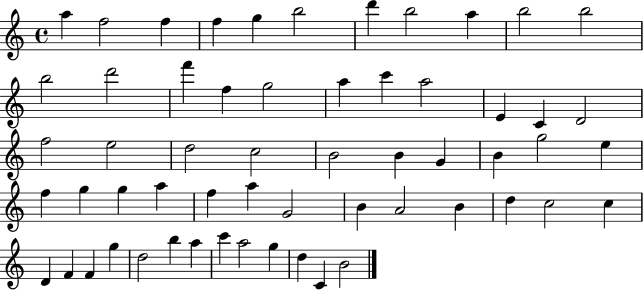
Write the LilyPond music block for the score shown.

{
  \clef treble
  \time 4/4
  \defaultTimeSignature
  \key c \major
  a''4 f''2 f''4 | f''4 g''4 b''2 | d'''4 b''2 a''4 | b''2 b''2 | \break b''2 d'''2 | f'''4 f''4 g''2 | a''4 c'''4 a''2 | e'4 c'4 d'2 | \break f''2 e''2 | d''2 c''2 | b'2 b'4 g'4 | b'4 g''2 e''4 | \break f''4 g''4 g''4 a''4 | f''4 a''4 g'2 | b'4 a'2 b'4 | d''4 c''2 c''4 | \break d'4 f'4 f'4 g''4 | d''2 b''4 a''4 | c'''4 a''2 g''4 | d''4 c'4 b'2 | \break \bar "|."
}